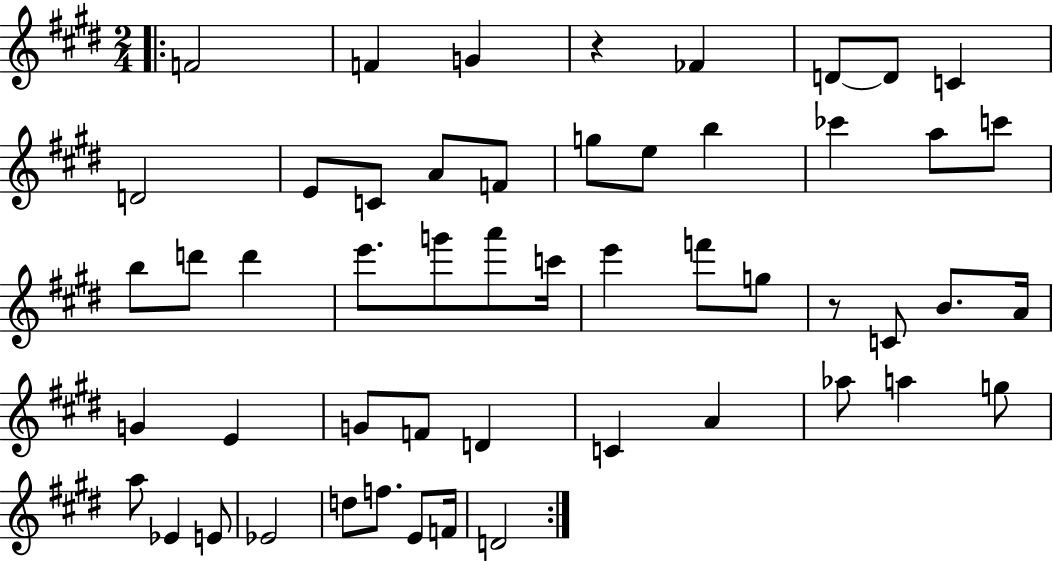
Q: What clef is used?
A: treble